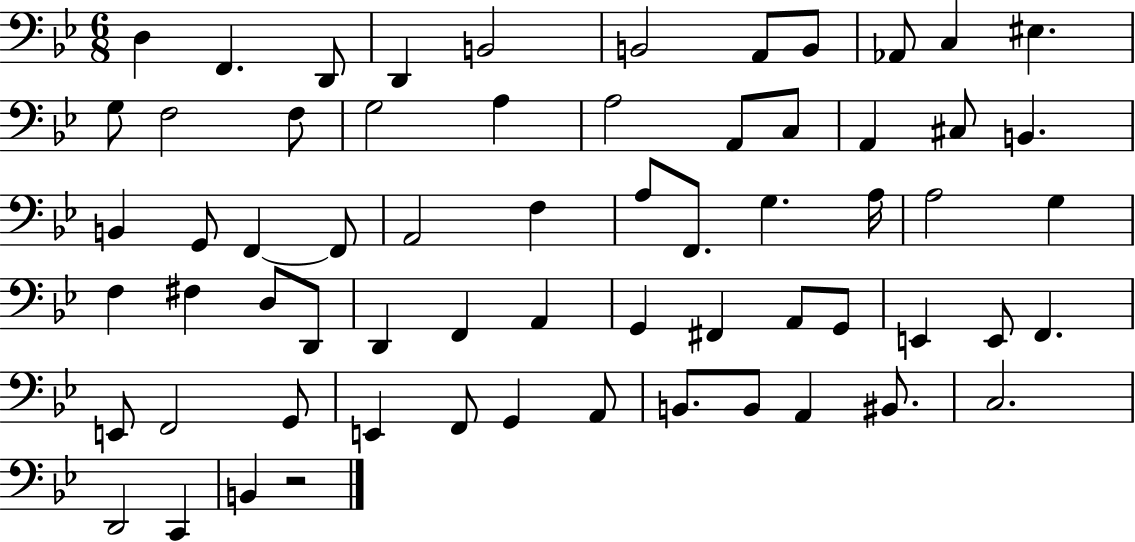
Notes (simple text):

D3/q F2/q. D2/e D2/q B2/h B2/h A2/e B2/e Ab2/e C3/q E#3/q. G3/e F3/h F3/e G3/h A3/q A3/h A2/e C3/e A2/q C#3/e B2/q. B2/q G2/e F2/q F2/e A2/h F3/q A3/e F2/e. G3/q. A3/s A3/h G3/q F3/q F#3/q D3/e D2/e D2/q F2/q A2/q G2/q F#2/q A2/e G2/e E2/q E2/e F2/q. E2/e F2/h G2/e E2/q F2/e G2/q A2/e B2/e. B2/e A2/q B#2/e. C3/h. D2/h C2/q B2/q R/h